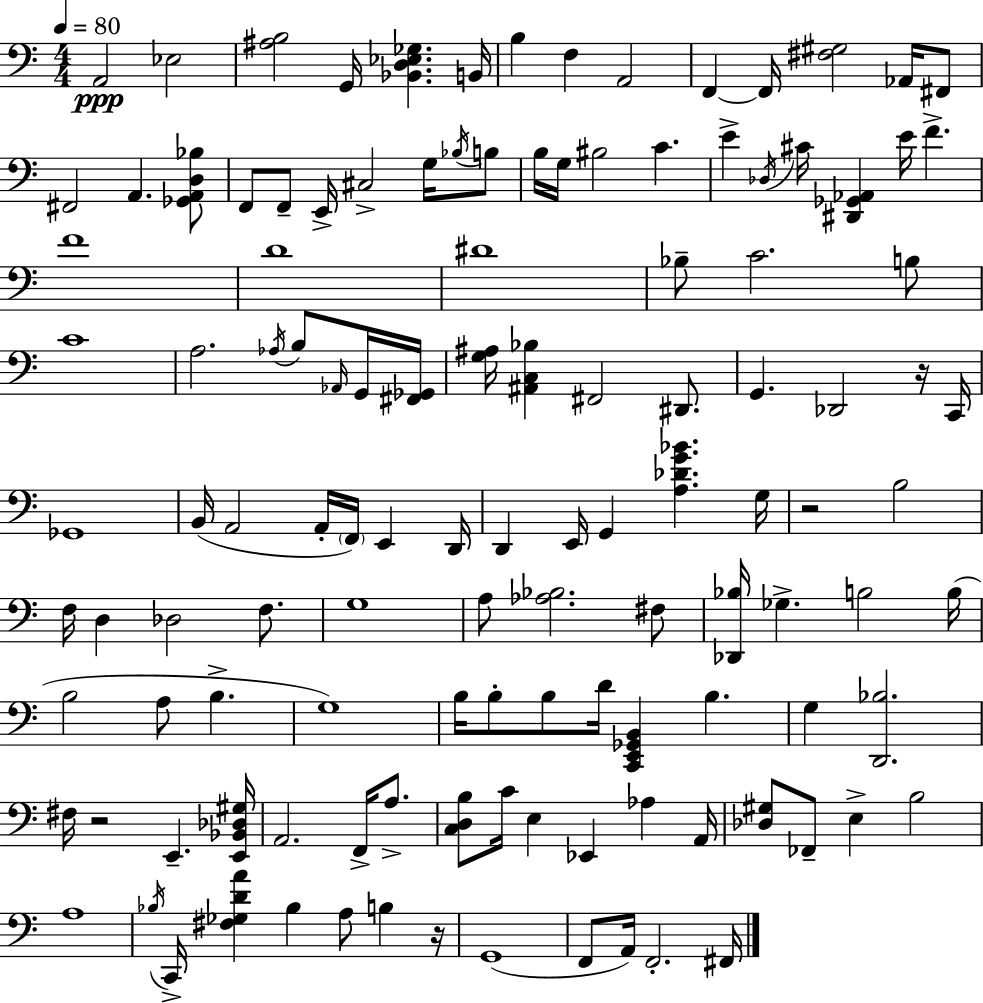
X:1
T:
M:4/4
L:1/8
Q:1/4=80
K:Am clef=bass
!ppp!A,,4 _E,4 | [^A,B,]4 G,,/2 [_B,,D,_E,_G,]3 =B,,/2 | B,2 F,2 A,,4 | F,,2- F,,/2 [^F,^G,]4 _A,,/2 ^F,, |
^F,,4 A,,3 [_G,,A,,D,_B,] | F,, !tenuto!F,, !accent!E,,/2 !accent!^C,4 G,/2 {/_B,/2} =B, | B,/2 G,/2 ^B,4 C3 | !accent!E2 {/_D,/2} ^C/2 [^D,,_G,,_A,,]2 E/2 !accent!F3 |
F8 | D8 | ^D8 | !tenuto!_B, C6 =B, |
C8 | A,6 {/_A,/2} B, {_A,,/2} G,,/2 [^F,,_G,,]/2 | [G,^A,]/2 [^A,,C,_B,]2 ^F,,4 ^D,,3/2 | G,,3 _D,,4 z/2 C,,/2 |
_G,,8 | (B,,/2 A,,4 .A,,/2 F,,/2) E,,2 D,,/2 | D,,2 E,,/2 G,,2 [A,_DG_B]3 G,/2 | z4 B,4 |
F,/2 D,2 _D,4 F,3/2 | G,8 | A, [_A,_B,]6 ^F, | [_D,,_B,]/2 !accent!_G,3 =B,4 (=B,/2 |
B,4 A, !accent!B,3 | G,8) | B,/2 .B, B, D/2 [C,,E,,_G,,B,,]2 B,3 | G,2 [D,,_B,]6 |
^F,/2 z4 !tenuto!E,,3 [E,,_B,,_D,^G,]/2 | A,,6 !accent!F,,/2 !accent!A,3/2 | [C,D,B,] C/2 E,2 _E,,2 _A,2 =A,,/2 | [_D,^G,] !tenuto!_F,, !accent!E,2 B,4 |
A,8 | {/_B,/2} !accent!C,,/2 [^F,_G,DA]2 _B,2 A, =B,2 z/2 | (G,,8 | F,, A,,/2) .F,,6 ^F,,/2 |]